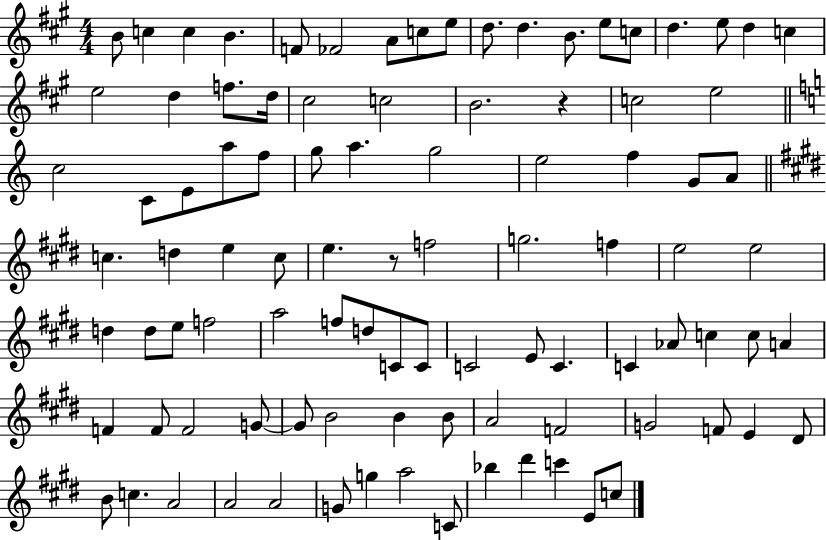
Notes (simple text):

B4/e C5/q C5/q B4/q. F4/e Fb4/h A4/e C5/e E5/e D5/e. D5/q. B4/e. E5/e C5/e D5/q. E5/e D5/q C5/q E5/h D5/q F5/e. D5/s C#5/h C5/h B4/h. R/q C5/h E5/h C5/h C4/e E4/e A5/e F5/e G5/e A5/q. G5/h E5/h F5/q G4/e A4/e C5/q. D5/q E5/q C5/e E5/q. R/e F5/h G5/h. F5/q E5/h E5/h D5/q D5/e E5/e F5/h A5/h F5/e D5/e C4/e C4/e C4/h E4/e C4/q. C4/q Ab4/e C5/q C5/e A4/q F4/q F4/e F4/h G4/e G4/e B4/h B4/q B4/e A4/h F4/h G4/h F4/e E4/q D#4/e B4/e C5/q. A4/h A4/h A4/h G4/e G5/q A5/h C4/e Bb5/q D#6/q C6/q E4/e C5/e